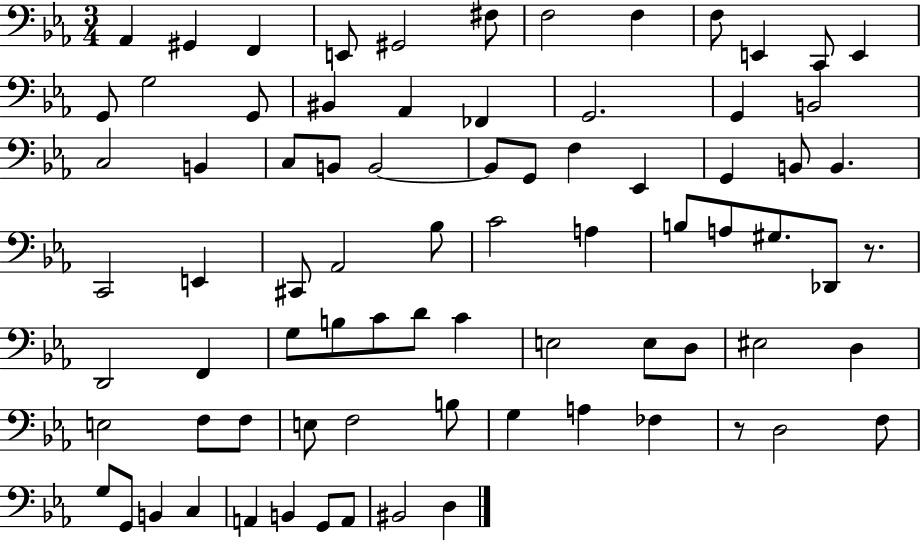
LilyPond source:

{
  \clef bass
  \numericTimeSignature
  \time 3/4
  \key ees \major
  aes,4 gis,4 f,4 | e,8 gis,2 fis8 | f2 f4 | f8 e,4 c,8 e,4 | \break g,8 g2 g,8 | bis,4 aes,4 fes,4 | g,2. | g,4 b,2 | \break c2 b,4 | c8 b,8 b,2~ | b,8 g,8 f4 ees,4 | g,4 b,8 b,4. | \break c,2 e,4 | cis,8 aes,2 bes8 | c'2 a4 | b8 a8 gis8. des,8 r8. | \break d,2 f,4 | g8 b8 c'8 d'8 c'4 | e2 e8 d8 | eis2 d4 | \break e2 f8 f8 | e8 f2 b8 | g4 a4 fes4 | r8 d2 f8 | \break g8 g,8 b,4 c4 | a,4 b,4 g,8 a,8 | bis,2 d4 | \bar "|."
}